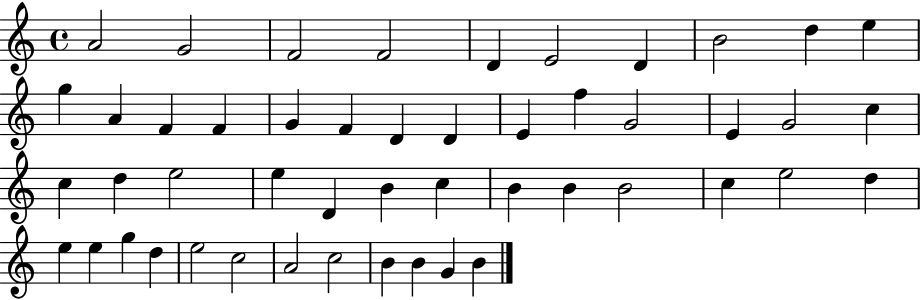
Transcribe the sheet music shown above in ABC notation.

X:1
T:
M:C
L:1/8
K:C
A4 G4 | F4 F4 | D2 E4 D2 | B4 d2 e2 |
g2 A2 F2 F2 | G2 F2 D2 D2 | E2 f2 G4 | E2 G4 c2 |
c2 d2 e4 | e2 D2 B2 c2 | B2 B2 B4 | c2 e4 d2 |
e2 e2 g2 d2 | e4 c4 | A4 c4 | B2 B2 G2 B2 |]